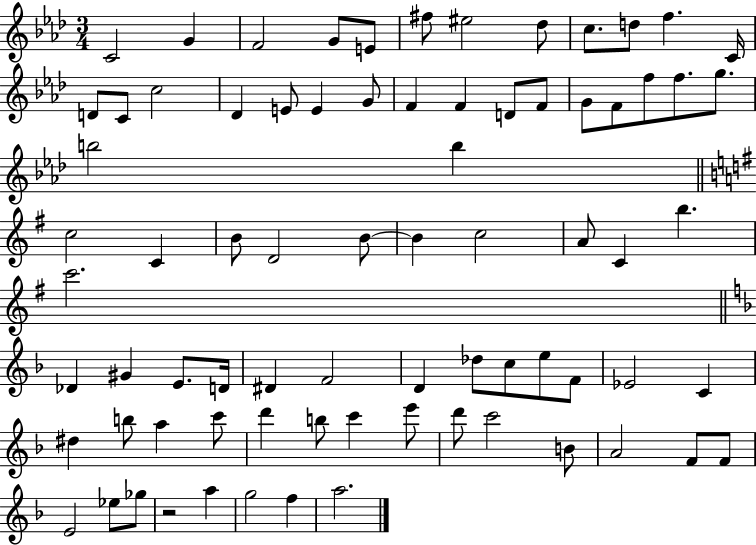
{
  \clef treble
  \numericTimeSignature
  \time 3/4
  \key aes \major
  c'2 g'4 | f'2 g'8 e'8 | fis''8 eis''2 des''8 | c''8. d''8 f''4. c'16 | \break d'8 c'8 c''2 | des'4 e'8 e'4 g'8 | f'4 f'4 d'8 f'8 | g'8 f'8 f''8 f''8. g''8. | \break b''2 b''4 | \bar "||" \break \key g \major c''2 c'4 | b'8 d'2 b'8~ | b'4 c''2 | a'8 c'4 b''4. | \break c'''2. | \bar "||" \break \key f \major des'4 gis'4 e'8. d'16 | dis'4 f'2 | d'4 des''8 c''8 e''8 f'8 | ees'2 c'4 | \break dis''4 b''8 a''4 c'''8 | d'''4 b''8 c'''4 e'''8 | d'''8 c'''2 b'8 | a'2 f'8 f'8 | \break e'2 ees''8 ges''8 | r2 a''4 | g''2 f''4 | a''2. | \break \bar "|."
}